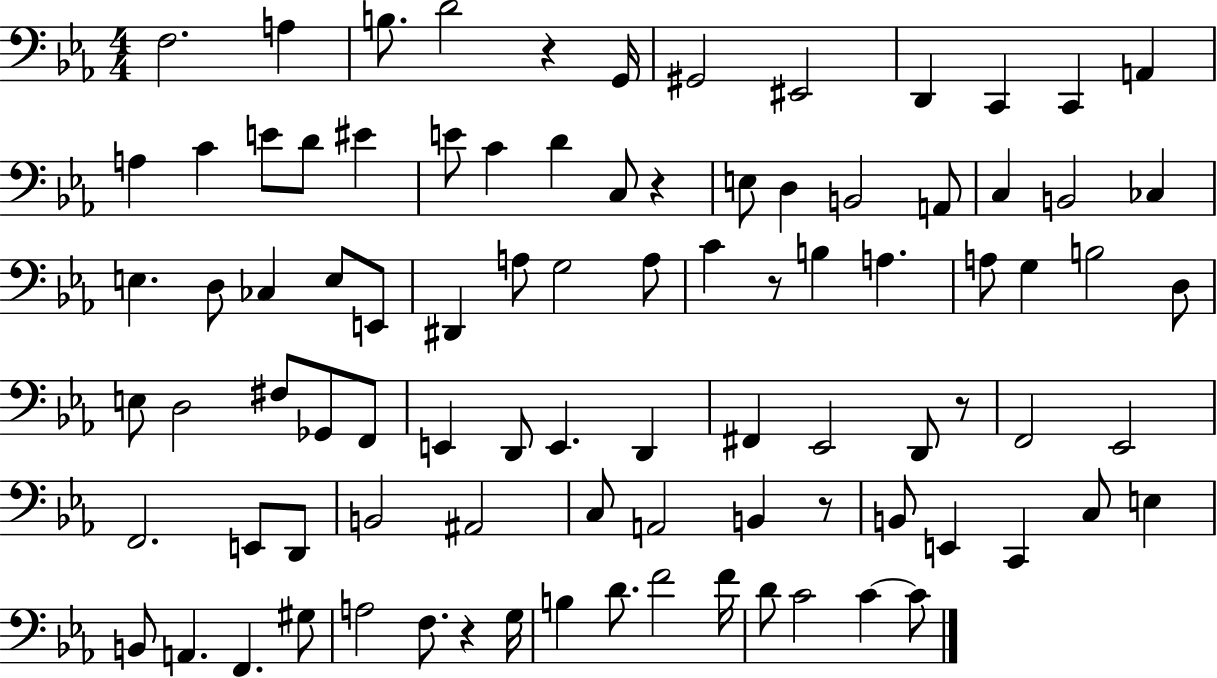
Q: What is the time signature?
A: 4/4